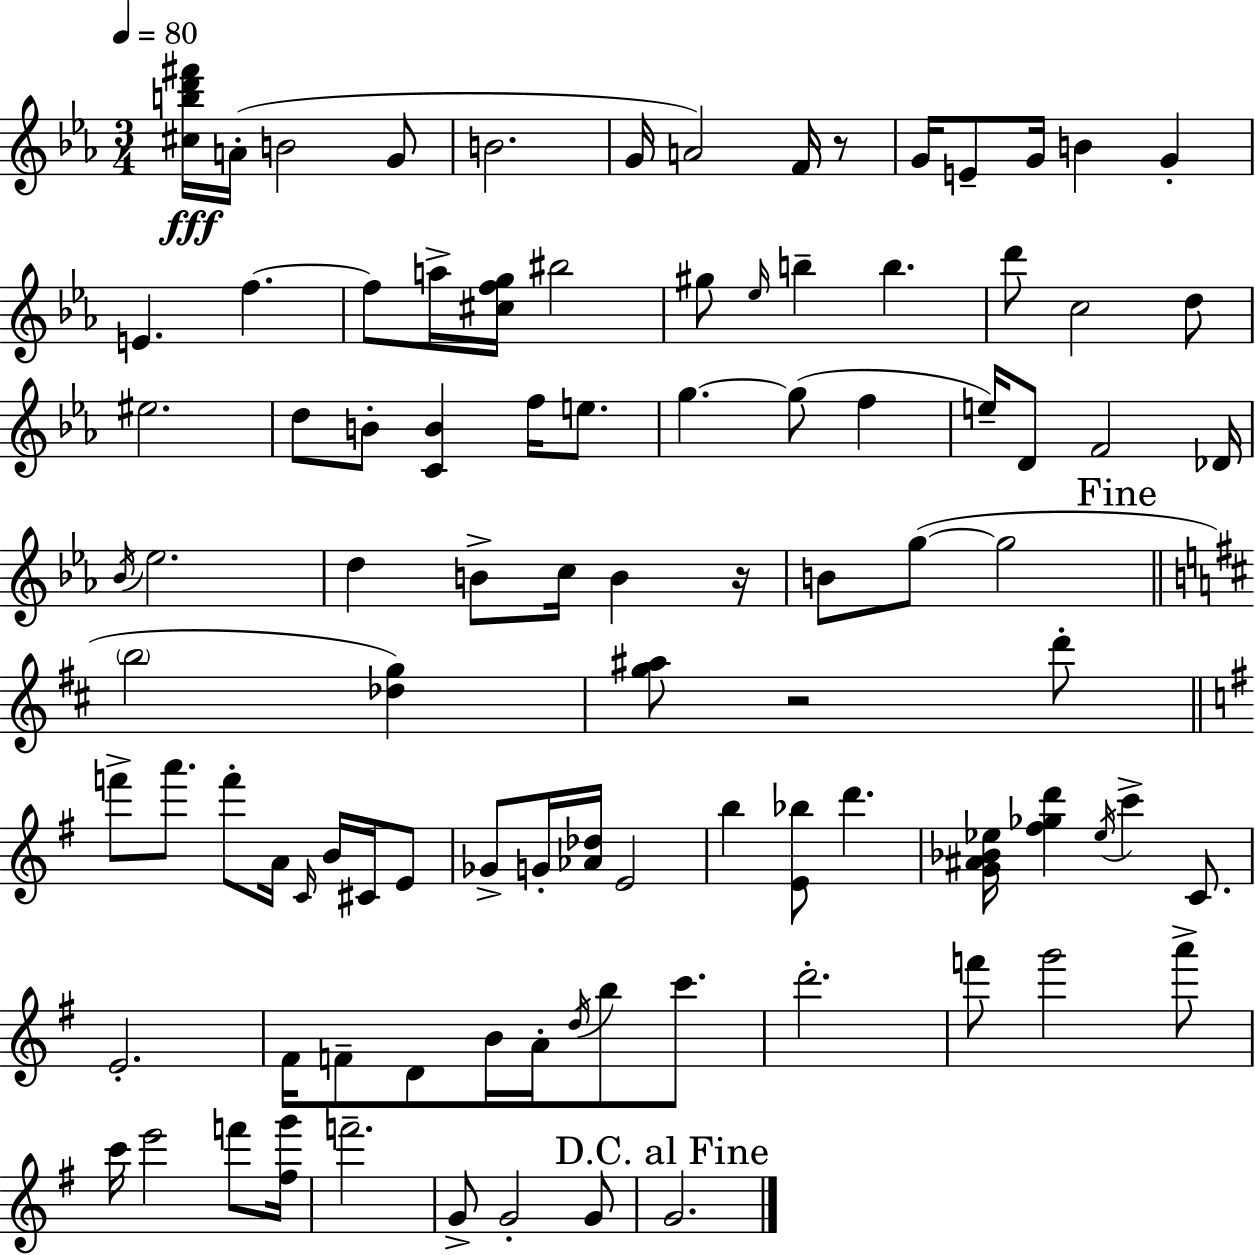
[C#5,B5,D6,F#6]/s A4/s B4/h G4/e B4/h. G4/s A4/h F4/s R/e G4/s E4/e G4/s B4/q G4/q E4/q. F5/q. F5/e A5/s [C#5,F5,G5]/s B#5/h G#5/e {Eb5/s} B5/q B5/q. D6/e C5/h D5/e E#5/h. D5/e B4/e [C4,B4]/q F5/s E5/e. G5/q. G5/e F5/q E5/s D4/e F4/h Db4/s {Bb4/s} Eb5/h. D5/q B4/e C5/s B4/q R/s B4/e G5/e G5/h B5/h [Db5,G5]/q [G5,A#5]/e R/h D6/e F6/e A6/e. F6/e A4/s {C4/s} B4/s C#4/s E4/e Gb4/e G4/s [Ab4,Db5]/s E4/h B5/q [E4,Bb5]/e D6/q. [G4,A#4,Bb4,Eb5]/s [F#5,Gb5,D6]/q {Eb5/s} C6/q C4/e. E4/h. F#4/s F4/e D4/e B4/s A4/s {D5/s} B5/e C6/e. D6/h. F6/e G6/h A6/e C6/s E6/h F6/e [F#5,G6]/s F6/h. G4/e G4/h G4/e G4/h.